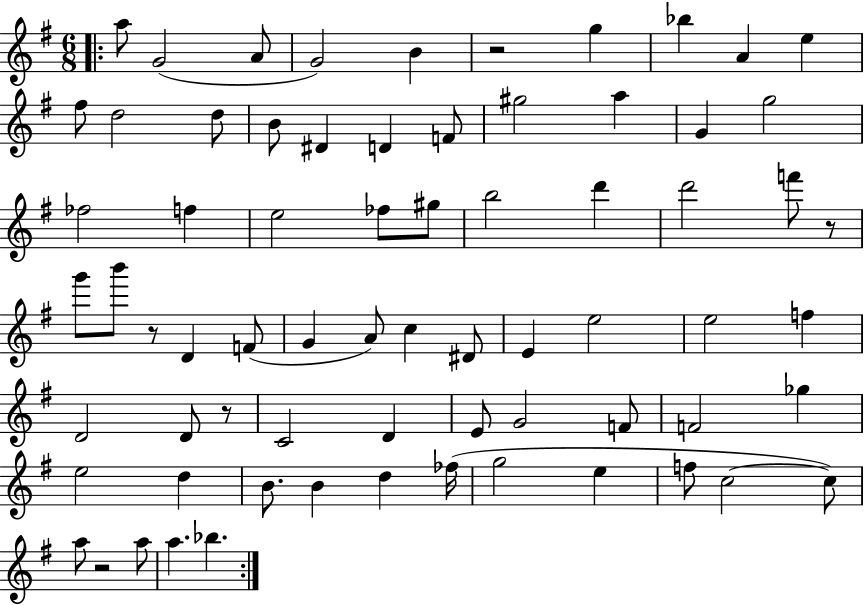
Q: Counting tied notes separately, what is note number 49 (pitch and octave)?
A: F4